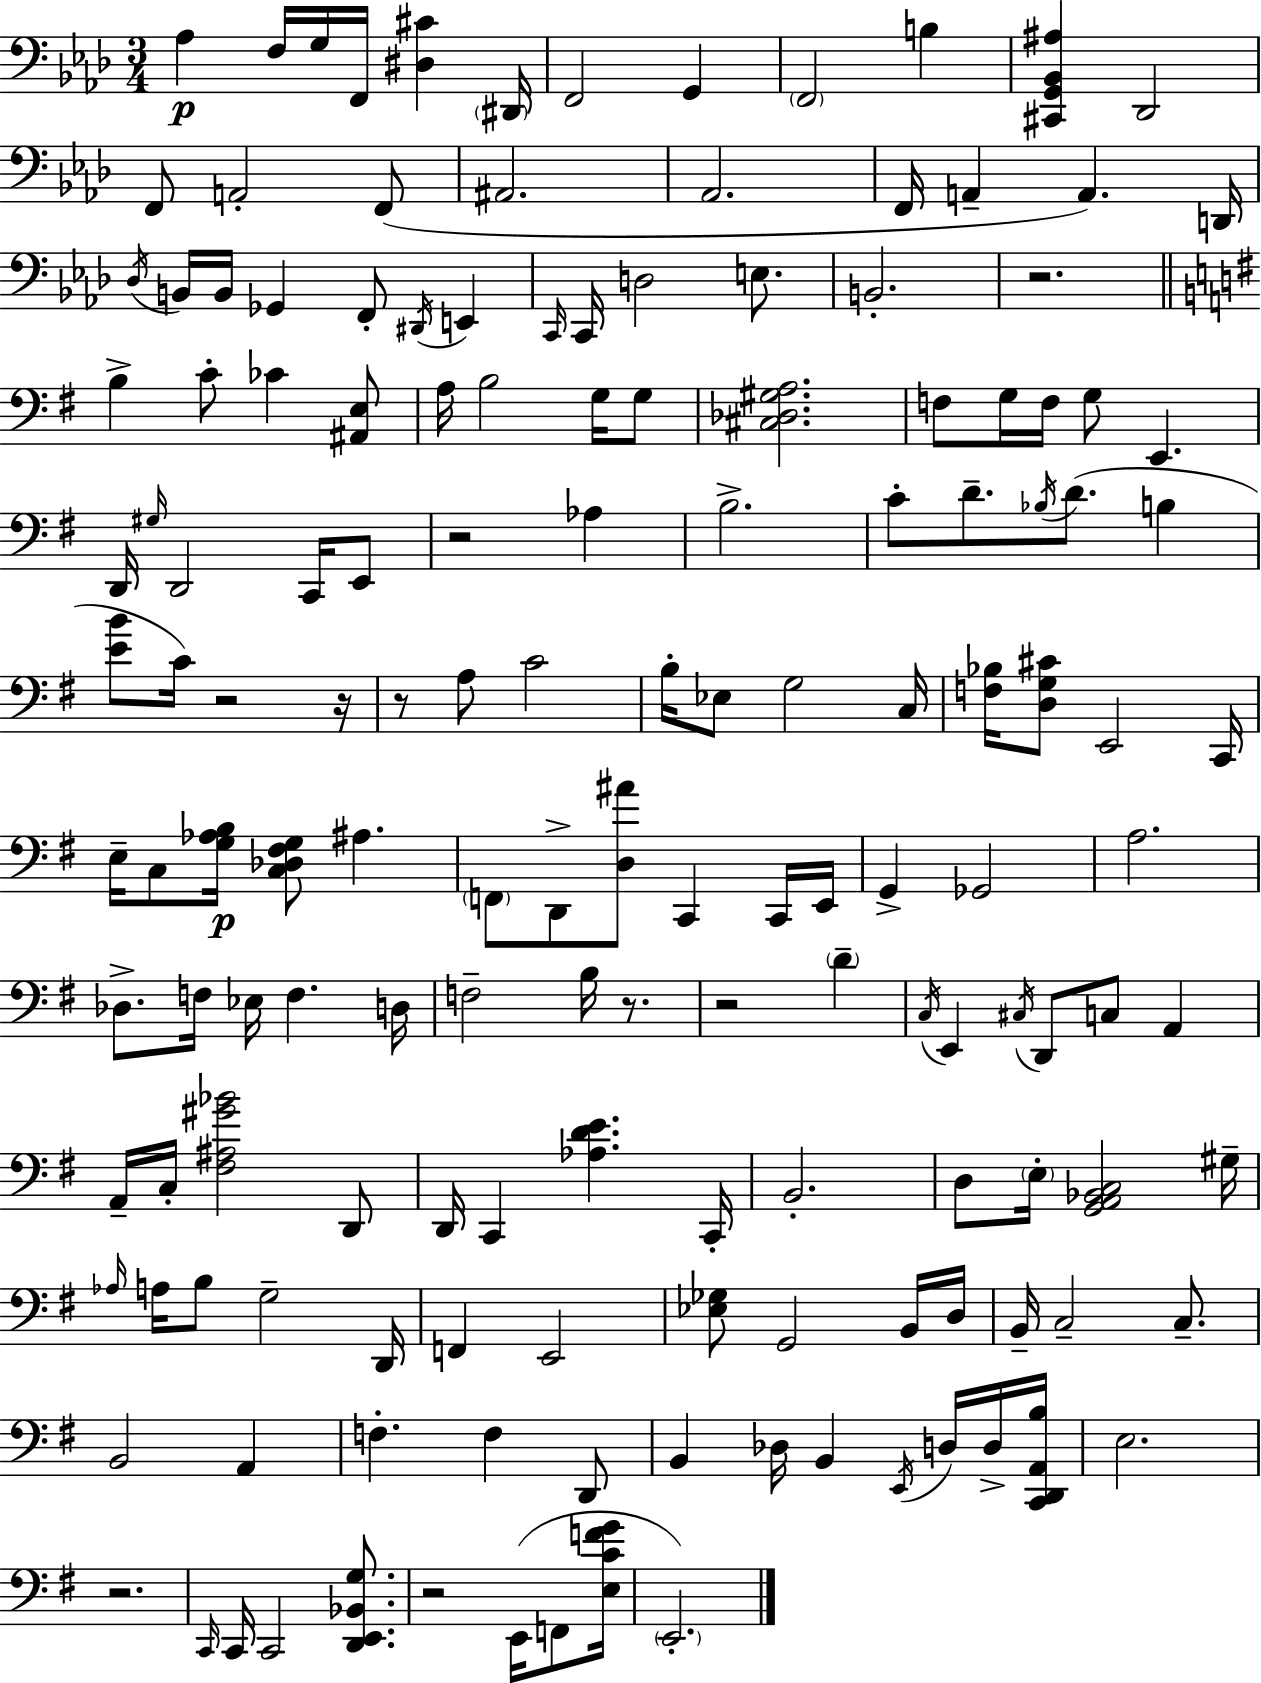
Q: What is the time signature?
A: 3/4